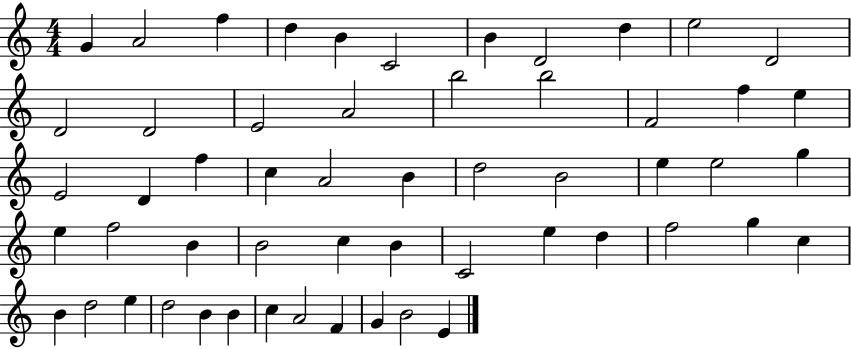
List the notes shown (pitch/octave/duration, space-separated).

G4/q A4/h F5/q D5/q B4/q C4/h B4/q D4/h D5/q E5/h D4/h D4/h D4/h E4/h A4/h B5/h B5/h F4/h F5/q E5/q E4/h D4/q F5/q C5/q A4/h B4/q D5/h B4/h E5/q E5/h G5/q E5/q F5/h B4/q B4/h C5/q B4/q C4/h E5/q D5/q F5/h G5/q C5/q B4/q D5/h E5/q D5/h B4/q B4/q C5/q A4/h F4/q G4/q B4/h E4/q